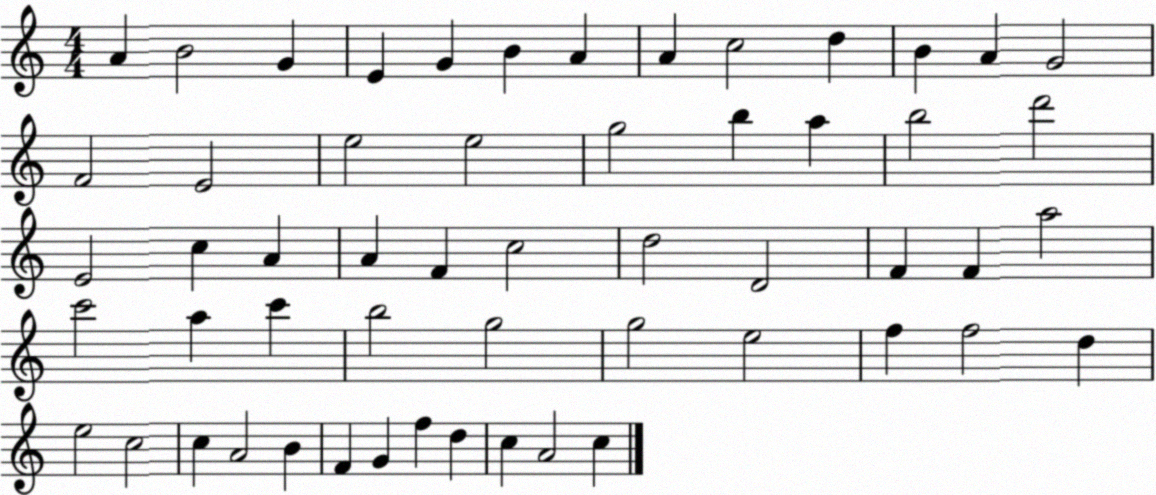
X:1
T:
M:4/4
L:1/8
K:C
A2 B4 G2 | E2 G2 B2 A2 | A2 c4 d2 | B2 A2 G4 |
F4 E4 | e4 e4 | g4 b2 a2 | b4 d'4 |
E4 c2 A2 | A2 F2 c4 | d4 D4 | F2 F2 a4 |
c'4 a2 c'2 | b4 g4 | g4 e4 | f2 f4 d2 |
e4 c4 | c2 A4 B2 | F2 G2 f2 d2 | c2 A4 c2 |]